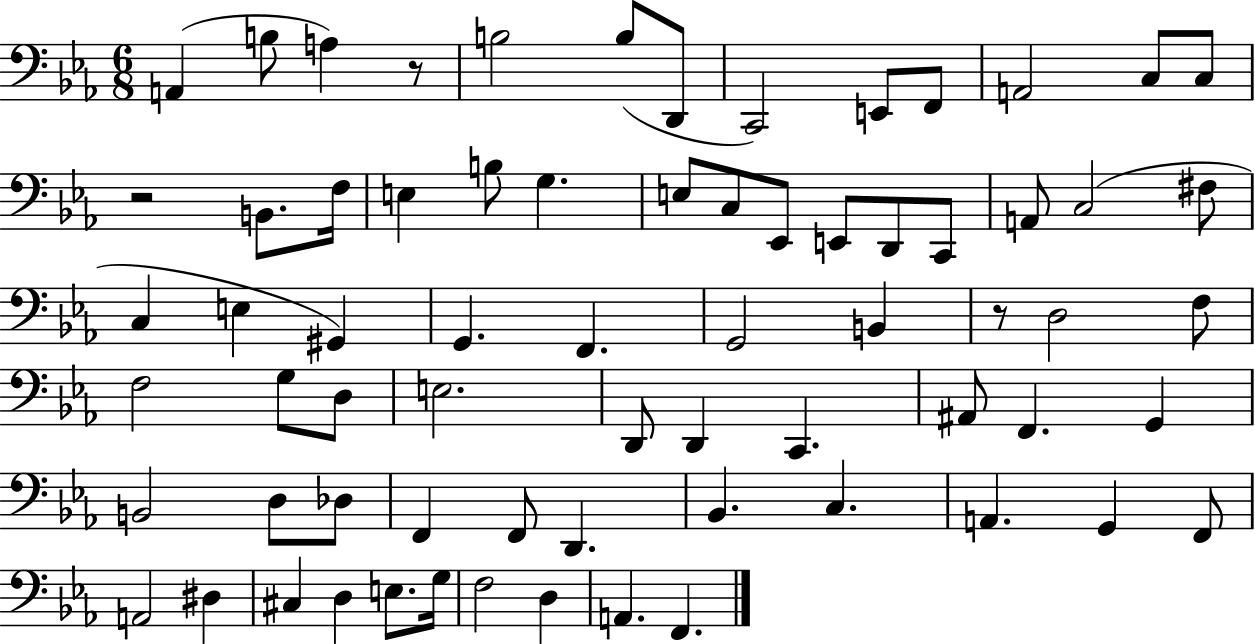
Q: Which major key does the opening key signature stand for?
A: Eb major